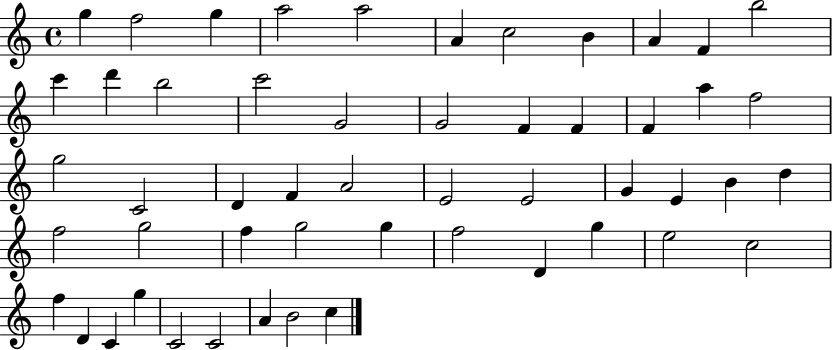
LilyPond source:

{
  \clef treble
  \time 4/4
  \defaultTimeSignature
  \key c \major
  g''4 f''2 g''4 | a''2 a''2 | a'4 c''2 b'4 | a'4 f'4 b''2 | \break c'''4 d'''4 b''2 | c'''2 g'2 | g'2 f'4 f'4 | f'4 a''4 f''2 | \break g''2 c'2 | d'4 f'4 a'2 | e'2 e'2 | g'4 e'4 b'4 d''4 | \break f''2 g''2 | f''4 g''2 g''4 | f''2 d'4 g''4 | e''2 c''2 | \break f''4 d'4 c'4 g''4 | c'2 c'2 | a'4 b'2 c''4 | \bar "|."
}